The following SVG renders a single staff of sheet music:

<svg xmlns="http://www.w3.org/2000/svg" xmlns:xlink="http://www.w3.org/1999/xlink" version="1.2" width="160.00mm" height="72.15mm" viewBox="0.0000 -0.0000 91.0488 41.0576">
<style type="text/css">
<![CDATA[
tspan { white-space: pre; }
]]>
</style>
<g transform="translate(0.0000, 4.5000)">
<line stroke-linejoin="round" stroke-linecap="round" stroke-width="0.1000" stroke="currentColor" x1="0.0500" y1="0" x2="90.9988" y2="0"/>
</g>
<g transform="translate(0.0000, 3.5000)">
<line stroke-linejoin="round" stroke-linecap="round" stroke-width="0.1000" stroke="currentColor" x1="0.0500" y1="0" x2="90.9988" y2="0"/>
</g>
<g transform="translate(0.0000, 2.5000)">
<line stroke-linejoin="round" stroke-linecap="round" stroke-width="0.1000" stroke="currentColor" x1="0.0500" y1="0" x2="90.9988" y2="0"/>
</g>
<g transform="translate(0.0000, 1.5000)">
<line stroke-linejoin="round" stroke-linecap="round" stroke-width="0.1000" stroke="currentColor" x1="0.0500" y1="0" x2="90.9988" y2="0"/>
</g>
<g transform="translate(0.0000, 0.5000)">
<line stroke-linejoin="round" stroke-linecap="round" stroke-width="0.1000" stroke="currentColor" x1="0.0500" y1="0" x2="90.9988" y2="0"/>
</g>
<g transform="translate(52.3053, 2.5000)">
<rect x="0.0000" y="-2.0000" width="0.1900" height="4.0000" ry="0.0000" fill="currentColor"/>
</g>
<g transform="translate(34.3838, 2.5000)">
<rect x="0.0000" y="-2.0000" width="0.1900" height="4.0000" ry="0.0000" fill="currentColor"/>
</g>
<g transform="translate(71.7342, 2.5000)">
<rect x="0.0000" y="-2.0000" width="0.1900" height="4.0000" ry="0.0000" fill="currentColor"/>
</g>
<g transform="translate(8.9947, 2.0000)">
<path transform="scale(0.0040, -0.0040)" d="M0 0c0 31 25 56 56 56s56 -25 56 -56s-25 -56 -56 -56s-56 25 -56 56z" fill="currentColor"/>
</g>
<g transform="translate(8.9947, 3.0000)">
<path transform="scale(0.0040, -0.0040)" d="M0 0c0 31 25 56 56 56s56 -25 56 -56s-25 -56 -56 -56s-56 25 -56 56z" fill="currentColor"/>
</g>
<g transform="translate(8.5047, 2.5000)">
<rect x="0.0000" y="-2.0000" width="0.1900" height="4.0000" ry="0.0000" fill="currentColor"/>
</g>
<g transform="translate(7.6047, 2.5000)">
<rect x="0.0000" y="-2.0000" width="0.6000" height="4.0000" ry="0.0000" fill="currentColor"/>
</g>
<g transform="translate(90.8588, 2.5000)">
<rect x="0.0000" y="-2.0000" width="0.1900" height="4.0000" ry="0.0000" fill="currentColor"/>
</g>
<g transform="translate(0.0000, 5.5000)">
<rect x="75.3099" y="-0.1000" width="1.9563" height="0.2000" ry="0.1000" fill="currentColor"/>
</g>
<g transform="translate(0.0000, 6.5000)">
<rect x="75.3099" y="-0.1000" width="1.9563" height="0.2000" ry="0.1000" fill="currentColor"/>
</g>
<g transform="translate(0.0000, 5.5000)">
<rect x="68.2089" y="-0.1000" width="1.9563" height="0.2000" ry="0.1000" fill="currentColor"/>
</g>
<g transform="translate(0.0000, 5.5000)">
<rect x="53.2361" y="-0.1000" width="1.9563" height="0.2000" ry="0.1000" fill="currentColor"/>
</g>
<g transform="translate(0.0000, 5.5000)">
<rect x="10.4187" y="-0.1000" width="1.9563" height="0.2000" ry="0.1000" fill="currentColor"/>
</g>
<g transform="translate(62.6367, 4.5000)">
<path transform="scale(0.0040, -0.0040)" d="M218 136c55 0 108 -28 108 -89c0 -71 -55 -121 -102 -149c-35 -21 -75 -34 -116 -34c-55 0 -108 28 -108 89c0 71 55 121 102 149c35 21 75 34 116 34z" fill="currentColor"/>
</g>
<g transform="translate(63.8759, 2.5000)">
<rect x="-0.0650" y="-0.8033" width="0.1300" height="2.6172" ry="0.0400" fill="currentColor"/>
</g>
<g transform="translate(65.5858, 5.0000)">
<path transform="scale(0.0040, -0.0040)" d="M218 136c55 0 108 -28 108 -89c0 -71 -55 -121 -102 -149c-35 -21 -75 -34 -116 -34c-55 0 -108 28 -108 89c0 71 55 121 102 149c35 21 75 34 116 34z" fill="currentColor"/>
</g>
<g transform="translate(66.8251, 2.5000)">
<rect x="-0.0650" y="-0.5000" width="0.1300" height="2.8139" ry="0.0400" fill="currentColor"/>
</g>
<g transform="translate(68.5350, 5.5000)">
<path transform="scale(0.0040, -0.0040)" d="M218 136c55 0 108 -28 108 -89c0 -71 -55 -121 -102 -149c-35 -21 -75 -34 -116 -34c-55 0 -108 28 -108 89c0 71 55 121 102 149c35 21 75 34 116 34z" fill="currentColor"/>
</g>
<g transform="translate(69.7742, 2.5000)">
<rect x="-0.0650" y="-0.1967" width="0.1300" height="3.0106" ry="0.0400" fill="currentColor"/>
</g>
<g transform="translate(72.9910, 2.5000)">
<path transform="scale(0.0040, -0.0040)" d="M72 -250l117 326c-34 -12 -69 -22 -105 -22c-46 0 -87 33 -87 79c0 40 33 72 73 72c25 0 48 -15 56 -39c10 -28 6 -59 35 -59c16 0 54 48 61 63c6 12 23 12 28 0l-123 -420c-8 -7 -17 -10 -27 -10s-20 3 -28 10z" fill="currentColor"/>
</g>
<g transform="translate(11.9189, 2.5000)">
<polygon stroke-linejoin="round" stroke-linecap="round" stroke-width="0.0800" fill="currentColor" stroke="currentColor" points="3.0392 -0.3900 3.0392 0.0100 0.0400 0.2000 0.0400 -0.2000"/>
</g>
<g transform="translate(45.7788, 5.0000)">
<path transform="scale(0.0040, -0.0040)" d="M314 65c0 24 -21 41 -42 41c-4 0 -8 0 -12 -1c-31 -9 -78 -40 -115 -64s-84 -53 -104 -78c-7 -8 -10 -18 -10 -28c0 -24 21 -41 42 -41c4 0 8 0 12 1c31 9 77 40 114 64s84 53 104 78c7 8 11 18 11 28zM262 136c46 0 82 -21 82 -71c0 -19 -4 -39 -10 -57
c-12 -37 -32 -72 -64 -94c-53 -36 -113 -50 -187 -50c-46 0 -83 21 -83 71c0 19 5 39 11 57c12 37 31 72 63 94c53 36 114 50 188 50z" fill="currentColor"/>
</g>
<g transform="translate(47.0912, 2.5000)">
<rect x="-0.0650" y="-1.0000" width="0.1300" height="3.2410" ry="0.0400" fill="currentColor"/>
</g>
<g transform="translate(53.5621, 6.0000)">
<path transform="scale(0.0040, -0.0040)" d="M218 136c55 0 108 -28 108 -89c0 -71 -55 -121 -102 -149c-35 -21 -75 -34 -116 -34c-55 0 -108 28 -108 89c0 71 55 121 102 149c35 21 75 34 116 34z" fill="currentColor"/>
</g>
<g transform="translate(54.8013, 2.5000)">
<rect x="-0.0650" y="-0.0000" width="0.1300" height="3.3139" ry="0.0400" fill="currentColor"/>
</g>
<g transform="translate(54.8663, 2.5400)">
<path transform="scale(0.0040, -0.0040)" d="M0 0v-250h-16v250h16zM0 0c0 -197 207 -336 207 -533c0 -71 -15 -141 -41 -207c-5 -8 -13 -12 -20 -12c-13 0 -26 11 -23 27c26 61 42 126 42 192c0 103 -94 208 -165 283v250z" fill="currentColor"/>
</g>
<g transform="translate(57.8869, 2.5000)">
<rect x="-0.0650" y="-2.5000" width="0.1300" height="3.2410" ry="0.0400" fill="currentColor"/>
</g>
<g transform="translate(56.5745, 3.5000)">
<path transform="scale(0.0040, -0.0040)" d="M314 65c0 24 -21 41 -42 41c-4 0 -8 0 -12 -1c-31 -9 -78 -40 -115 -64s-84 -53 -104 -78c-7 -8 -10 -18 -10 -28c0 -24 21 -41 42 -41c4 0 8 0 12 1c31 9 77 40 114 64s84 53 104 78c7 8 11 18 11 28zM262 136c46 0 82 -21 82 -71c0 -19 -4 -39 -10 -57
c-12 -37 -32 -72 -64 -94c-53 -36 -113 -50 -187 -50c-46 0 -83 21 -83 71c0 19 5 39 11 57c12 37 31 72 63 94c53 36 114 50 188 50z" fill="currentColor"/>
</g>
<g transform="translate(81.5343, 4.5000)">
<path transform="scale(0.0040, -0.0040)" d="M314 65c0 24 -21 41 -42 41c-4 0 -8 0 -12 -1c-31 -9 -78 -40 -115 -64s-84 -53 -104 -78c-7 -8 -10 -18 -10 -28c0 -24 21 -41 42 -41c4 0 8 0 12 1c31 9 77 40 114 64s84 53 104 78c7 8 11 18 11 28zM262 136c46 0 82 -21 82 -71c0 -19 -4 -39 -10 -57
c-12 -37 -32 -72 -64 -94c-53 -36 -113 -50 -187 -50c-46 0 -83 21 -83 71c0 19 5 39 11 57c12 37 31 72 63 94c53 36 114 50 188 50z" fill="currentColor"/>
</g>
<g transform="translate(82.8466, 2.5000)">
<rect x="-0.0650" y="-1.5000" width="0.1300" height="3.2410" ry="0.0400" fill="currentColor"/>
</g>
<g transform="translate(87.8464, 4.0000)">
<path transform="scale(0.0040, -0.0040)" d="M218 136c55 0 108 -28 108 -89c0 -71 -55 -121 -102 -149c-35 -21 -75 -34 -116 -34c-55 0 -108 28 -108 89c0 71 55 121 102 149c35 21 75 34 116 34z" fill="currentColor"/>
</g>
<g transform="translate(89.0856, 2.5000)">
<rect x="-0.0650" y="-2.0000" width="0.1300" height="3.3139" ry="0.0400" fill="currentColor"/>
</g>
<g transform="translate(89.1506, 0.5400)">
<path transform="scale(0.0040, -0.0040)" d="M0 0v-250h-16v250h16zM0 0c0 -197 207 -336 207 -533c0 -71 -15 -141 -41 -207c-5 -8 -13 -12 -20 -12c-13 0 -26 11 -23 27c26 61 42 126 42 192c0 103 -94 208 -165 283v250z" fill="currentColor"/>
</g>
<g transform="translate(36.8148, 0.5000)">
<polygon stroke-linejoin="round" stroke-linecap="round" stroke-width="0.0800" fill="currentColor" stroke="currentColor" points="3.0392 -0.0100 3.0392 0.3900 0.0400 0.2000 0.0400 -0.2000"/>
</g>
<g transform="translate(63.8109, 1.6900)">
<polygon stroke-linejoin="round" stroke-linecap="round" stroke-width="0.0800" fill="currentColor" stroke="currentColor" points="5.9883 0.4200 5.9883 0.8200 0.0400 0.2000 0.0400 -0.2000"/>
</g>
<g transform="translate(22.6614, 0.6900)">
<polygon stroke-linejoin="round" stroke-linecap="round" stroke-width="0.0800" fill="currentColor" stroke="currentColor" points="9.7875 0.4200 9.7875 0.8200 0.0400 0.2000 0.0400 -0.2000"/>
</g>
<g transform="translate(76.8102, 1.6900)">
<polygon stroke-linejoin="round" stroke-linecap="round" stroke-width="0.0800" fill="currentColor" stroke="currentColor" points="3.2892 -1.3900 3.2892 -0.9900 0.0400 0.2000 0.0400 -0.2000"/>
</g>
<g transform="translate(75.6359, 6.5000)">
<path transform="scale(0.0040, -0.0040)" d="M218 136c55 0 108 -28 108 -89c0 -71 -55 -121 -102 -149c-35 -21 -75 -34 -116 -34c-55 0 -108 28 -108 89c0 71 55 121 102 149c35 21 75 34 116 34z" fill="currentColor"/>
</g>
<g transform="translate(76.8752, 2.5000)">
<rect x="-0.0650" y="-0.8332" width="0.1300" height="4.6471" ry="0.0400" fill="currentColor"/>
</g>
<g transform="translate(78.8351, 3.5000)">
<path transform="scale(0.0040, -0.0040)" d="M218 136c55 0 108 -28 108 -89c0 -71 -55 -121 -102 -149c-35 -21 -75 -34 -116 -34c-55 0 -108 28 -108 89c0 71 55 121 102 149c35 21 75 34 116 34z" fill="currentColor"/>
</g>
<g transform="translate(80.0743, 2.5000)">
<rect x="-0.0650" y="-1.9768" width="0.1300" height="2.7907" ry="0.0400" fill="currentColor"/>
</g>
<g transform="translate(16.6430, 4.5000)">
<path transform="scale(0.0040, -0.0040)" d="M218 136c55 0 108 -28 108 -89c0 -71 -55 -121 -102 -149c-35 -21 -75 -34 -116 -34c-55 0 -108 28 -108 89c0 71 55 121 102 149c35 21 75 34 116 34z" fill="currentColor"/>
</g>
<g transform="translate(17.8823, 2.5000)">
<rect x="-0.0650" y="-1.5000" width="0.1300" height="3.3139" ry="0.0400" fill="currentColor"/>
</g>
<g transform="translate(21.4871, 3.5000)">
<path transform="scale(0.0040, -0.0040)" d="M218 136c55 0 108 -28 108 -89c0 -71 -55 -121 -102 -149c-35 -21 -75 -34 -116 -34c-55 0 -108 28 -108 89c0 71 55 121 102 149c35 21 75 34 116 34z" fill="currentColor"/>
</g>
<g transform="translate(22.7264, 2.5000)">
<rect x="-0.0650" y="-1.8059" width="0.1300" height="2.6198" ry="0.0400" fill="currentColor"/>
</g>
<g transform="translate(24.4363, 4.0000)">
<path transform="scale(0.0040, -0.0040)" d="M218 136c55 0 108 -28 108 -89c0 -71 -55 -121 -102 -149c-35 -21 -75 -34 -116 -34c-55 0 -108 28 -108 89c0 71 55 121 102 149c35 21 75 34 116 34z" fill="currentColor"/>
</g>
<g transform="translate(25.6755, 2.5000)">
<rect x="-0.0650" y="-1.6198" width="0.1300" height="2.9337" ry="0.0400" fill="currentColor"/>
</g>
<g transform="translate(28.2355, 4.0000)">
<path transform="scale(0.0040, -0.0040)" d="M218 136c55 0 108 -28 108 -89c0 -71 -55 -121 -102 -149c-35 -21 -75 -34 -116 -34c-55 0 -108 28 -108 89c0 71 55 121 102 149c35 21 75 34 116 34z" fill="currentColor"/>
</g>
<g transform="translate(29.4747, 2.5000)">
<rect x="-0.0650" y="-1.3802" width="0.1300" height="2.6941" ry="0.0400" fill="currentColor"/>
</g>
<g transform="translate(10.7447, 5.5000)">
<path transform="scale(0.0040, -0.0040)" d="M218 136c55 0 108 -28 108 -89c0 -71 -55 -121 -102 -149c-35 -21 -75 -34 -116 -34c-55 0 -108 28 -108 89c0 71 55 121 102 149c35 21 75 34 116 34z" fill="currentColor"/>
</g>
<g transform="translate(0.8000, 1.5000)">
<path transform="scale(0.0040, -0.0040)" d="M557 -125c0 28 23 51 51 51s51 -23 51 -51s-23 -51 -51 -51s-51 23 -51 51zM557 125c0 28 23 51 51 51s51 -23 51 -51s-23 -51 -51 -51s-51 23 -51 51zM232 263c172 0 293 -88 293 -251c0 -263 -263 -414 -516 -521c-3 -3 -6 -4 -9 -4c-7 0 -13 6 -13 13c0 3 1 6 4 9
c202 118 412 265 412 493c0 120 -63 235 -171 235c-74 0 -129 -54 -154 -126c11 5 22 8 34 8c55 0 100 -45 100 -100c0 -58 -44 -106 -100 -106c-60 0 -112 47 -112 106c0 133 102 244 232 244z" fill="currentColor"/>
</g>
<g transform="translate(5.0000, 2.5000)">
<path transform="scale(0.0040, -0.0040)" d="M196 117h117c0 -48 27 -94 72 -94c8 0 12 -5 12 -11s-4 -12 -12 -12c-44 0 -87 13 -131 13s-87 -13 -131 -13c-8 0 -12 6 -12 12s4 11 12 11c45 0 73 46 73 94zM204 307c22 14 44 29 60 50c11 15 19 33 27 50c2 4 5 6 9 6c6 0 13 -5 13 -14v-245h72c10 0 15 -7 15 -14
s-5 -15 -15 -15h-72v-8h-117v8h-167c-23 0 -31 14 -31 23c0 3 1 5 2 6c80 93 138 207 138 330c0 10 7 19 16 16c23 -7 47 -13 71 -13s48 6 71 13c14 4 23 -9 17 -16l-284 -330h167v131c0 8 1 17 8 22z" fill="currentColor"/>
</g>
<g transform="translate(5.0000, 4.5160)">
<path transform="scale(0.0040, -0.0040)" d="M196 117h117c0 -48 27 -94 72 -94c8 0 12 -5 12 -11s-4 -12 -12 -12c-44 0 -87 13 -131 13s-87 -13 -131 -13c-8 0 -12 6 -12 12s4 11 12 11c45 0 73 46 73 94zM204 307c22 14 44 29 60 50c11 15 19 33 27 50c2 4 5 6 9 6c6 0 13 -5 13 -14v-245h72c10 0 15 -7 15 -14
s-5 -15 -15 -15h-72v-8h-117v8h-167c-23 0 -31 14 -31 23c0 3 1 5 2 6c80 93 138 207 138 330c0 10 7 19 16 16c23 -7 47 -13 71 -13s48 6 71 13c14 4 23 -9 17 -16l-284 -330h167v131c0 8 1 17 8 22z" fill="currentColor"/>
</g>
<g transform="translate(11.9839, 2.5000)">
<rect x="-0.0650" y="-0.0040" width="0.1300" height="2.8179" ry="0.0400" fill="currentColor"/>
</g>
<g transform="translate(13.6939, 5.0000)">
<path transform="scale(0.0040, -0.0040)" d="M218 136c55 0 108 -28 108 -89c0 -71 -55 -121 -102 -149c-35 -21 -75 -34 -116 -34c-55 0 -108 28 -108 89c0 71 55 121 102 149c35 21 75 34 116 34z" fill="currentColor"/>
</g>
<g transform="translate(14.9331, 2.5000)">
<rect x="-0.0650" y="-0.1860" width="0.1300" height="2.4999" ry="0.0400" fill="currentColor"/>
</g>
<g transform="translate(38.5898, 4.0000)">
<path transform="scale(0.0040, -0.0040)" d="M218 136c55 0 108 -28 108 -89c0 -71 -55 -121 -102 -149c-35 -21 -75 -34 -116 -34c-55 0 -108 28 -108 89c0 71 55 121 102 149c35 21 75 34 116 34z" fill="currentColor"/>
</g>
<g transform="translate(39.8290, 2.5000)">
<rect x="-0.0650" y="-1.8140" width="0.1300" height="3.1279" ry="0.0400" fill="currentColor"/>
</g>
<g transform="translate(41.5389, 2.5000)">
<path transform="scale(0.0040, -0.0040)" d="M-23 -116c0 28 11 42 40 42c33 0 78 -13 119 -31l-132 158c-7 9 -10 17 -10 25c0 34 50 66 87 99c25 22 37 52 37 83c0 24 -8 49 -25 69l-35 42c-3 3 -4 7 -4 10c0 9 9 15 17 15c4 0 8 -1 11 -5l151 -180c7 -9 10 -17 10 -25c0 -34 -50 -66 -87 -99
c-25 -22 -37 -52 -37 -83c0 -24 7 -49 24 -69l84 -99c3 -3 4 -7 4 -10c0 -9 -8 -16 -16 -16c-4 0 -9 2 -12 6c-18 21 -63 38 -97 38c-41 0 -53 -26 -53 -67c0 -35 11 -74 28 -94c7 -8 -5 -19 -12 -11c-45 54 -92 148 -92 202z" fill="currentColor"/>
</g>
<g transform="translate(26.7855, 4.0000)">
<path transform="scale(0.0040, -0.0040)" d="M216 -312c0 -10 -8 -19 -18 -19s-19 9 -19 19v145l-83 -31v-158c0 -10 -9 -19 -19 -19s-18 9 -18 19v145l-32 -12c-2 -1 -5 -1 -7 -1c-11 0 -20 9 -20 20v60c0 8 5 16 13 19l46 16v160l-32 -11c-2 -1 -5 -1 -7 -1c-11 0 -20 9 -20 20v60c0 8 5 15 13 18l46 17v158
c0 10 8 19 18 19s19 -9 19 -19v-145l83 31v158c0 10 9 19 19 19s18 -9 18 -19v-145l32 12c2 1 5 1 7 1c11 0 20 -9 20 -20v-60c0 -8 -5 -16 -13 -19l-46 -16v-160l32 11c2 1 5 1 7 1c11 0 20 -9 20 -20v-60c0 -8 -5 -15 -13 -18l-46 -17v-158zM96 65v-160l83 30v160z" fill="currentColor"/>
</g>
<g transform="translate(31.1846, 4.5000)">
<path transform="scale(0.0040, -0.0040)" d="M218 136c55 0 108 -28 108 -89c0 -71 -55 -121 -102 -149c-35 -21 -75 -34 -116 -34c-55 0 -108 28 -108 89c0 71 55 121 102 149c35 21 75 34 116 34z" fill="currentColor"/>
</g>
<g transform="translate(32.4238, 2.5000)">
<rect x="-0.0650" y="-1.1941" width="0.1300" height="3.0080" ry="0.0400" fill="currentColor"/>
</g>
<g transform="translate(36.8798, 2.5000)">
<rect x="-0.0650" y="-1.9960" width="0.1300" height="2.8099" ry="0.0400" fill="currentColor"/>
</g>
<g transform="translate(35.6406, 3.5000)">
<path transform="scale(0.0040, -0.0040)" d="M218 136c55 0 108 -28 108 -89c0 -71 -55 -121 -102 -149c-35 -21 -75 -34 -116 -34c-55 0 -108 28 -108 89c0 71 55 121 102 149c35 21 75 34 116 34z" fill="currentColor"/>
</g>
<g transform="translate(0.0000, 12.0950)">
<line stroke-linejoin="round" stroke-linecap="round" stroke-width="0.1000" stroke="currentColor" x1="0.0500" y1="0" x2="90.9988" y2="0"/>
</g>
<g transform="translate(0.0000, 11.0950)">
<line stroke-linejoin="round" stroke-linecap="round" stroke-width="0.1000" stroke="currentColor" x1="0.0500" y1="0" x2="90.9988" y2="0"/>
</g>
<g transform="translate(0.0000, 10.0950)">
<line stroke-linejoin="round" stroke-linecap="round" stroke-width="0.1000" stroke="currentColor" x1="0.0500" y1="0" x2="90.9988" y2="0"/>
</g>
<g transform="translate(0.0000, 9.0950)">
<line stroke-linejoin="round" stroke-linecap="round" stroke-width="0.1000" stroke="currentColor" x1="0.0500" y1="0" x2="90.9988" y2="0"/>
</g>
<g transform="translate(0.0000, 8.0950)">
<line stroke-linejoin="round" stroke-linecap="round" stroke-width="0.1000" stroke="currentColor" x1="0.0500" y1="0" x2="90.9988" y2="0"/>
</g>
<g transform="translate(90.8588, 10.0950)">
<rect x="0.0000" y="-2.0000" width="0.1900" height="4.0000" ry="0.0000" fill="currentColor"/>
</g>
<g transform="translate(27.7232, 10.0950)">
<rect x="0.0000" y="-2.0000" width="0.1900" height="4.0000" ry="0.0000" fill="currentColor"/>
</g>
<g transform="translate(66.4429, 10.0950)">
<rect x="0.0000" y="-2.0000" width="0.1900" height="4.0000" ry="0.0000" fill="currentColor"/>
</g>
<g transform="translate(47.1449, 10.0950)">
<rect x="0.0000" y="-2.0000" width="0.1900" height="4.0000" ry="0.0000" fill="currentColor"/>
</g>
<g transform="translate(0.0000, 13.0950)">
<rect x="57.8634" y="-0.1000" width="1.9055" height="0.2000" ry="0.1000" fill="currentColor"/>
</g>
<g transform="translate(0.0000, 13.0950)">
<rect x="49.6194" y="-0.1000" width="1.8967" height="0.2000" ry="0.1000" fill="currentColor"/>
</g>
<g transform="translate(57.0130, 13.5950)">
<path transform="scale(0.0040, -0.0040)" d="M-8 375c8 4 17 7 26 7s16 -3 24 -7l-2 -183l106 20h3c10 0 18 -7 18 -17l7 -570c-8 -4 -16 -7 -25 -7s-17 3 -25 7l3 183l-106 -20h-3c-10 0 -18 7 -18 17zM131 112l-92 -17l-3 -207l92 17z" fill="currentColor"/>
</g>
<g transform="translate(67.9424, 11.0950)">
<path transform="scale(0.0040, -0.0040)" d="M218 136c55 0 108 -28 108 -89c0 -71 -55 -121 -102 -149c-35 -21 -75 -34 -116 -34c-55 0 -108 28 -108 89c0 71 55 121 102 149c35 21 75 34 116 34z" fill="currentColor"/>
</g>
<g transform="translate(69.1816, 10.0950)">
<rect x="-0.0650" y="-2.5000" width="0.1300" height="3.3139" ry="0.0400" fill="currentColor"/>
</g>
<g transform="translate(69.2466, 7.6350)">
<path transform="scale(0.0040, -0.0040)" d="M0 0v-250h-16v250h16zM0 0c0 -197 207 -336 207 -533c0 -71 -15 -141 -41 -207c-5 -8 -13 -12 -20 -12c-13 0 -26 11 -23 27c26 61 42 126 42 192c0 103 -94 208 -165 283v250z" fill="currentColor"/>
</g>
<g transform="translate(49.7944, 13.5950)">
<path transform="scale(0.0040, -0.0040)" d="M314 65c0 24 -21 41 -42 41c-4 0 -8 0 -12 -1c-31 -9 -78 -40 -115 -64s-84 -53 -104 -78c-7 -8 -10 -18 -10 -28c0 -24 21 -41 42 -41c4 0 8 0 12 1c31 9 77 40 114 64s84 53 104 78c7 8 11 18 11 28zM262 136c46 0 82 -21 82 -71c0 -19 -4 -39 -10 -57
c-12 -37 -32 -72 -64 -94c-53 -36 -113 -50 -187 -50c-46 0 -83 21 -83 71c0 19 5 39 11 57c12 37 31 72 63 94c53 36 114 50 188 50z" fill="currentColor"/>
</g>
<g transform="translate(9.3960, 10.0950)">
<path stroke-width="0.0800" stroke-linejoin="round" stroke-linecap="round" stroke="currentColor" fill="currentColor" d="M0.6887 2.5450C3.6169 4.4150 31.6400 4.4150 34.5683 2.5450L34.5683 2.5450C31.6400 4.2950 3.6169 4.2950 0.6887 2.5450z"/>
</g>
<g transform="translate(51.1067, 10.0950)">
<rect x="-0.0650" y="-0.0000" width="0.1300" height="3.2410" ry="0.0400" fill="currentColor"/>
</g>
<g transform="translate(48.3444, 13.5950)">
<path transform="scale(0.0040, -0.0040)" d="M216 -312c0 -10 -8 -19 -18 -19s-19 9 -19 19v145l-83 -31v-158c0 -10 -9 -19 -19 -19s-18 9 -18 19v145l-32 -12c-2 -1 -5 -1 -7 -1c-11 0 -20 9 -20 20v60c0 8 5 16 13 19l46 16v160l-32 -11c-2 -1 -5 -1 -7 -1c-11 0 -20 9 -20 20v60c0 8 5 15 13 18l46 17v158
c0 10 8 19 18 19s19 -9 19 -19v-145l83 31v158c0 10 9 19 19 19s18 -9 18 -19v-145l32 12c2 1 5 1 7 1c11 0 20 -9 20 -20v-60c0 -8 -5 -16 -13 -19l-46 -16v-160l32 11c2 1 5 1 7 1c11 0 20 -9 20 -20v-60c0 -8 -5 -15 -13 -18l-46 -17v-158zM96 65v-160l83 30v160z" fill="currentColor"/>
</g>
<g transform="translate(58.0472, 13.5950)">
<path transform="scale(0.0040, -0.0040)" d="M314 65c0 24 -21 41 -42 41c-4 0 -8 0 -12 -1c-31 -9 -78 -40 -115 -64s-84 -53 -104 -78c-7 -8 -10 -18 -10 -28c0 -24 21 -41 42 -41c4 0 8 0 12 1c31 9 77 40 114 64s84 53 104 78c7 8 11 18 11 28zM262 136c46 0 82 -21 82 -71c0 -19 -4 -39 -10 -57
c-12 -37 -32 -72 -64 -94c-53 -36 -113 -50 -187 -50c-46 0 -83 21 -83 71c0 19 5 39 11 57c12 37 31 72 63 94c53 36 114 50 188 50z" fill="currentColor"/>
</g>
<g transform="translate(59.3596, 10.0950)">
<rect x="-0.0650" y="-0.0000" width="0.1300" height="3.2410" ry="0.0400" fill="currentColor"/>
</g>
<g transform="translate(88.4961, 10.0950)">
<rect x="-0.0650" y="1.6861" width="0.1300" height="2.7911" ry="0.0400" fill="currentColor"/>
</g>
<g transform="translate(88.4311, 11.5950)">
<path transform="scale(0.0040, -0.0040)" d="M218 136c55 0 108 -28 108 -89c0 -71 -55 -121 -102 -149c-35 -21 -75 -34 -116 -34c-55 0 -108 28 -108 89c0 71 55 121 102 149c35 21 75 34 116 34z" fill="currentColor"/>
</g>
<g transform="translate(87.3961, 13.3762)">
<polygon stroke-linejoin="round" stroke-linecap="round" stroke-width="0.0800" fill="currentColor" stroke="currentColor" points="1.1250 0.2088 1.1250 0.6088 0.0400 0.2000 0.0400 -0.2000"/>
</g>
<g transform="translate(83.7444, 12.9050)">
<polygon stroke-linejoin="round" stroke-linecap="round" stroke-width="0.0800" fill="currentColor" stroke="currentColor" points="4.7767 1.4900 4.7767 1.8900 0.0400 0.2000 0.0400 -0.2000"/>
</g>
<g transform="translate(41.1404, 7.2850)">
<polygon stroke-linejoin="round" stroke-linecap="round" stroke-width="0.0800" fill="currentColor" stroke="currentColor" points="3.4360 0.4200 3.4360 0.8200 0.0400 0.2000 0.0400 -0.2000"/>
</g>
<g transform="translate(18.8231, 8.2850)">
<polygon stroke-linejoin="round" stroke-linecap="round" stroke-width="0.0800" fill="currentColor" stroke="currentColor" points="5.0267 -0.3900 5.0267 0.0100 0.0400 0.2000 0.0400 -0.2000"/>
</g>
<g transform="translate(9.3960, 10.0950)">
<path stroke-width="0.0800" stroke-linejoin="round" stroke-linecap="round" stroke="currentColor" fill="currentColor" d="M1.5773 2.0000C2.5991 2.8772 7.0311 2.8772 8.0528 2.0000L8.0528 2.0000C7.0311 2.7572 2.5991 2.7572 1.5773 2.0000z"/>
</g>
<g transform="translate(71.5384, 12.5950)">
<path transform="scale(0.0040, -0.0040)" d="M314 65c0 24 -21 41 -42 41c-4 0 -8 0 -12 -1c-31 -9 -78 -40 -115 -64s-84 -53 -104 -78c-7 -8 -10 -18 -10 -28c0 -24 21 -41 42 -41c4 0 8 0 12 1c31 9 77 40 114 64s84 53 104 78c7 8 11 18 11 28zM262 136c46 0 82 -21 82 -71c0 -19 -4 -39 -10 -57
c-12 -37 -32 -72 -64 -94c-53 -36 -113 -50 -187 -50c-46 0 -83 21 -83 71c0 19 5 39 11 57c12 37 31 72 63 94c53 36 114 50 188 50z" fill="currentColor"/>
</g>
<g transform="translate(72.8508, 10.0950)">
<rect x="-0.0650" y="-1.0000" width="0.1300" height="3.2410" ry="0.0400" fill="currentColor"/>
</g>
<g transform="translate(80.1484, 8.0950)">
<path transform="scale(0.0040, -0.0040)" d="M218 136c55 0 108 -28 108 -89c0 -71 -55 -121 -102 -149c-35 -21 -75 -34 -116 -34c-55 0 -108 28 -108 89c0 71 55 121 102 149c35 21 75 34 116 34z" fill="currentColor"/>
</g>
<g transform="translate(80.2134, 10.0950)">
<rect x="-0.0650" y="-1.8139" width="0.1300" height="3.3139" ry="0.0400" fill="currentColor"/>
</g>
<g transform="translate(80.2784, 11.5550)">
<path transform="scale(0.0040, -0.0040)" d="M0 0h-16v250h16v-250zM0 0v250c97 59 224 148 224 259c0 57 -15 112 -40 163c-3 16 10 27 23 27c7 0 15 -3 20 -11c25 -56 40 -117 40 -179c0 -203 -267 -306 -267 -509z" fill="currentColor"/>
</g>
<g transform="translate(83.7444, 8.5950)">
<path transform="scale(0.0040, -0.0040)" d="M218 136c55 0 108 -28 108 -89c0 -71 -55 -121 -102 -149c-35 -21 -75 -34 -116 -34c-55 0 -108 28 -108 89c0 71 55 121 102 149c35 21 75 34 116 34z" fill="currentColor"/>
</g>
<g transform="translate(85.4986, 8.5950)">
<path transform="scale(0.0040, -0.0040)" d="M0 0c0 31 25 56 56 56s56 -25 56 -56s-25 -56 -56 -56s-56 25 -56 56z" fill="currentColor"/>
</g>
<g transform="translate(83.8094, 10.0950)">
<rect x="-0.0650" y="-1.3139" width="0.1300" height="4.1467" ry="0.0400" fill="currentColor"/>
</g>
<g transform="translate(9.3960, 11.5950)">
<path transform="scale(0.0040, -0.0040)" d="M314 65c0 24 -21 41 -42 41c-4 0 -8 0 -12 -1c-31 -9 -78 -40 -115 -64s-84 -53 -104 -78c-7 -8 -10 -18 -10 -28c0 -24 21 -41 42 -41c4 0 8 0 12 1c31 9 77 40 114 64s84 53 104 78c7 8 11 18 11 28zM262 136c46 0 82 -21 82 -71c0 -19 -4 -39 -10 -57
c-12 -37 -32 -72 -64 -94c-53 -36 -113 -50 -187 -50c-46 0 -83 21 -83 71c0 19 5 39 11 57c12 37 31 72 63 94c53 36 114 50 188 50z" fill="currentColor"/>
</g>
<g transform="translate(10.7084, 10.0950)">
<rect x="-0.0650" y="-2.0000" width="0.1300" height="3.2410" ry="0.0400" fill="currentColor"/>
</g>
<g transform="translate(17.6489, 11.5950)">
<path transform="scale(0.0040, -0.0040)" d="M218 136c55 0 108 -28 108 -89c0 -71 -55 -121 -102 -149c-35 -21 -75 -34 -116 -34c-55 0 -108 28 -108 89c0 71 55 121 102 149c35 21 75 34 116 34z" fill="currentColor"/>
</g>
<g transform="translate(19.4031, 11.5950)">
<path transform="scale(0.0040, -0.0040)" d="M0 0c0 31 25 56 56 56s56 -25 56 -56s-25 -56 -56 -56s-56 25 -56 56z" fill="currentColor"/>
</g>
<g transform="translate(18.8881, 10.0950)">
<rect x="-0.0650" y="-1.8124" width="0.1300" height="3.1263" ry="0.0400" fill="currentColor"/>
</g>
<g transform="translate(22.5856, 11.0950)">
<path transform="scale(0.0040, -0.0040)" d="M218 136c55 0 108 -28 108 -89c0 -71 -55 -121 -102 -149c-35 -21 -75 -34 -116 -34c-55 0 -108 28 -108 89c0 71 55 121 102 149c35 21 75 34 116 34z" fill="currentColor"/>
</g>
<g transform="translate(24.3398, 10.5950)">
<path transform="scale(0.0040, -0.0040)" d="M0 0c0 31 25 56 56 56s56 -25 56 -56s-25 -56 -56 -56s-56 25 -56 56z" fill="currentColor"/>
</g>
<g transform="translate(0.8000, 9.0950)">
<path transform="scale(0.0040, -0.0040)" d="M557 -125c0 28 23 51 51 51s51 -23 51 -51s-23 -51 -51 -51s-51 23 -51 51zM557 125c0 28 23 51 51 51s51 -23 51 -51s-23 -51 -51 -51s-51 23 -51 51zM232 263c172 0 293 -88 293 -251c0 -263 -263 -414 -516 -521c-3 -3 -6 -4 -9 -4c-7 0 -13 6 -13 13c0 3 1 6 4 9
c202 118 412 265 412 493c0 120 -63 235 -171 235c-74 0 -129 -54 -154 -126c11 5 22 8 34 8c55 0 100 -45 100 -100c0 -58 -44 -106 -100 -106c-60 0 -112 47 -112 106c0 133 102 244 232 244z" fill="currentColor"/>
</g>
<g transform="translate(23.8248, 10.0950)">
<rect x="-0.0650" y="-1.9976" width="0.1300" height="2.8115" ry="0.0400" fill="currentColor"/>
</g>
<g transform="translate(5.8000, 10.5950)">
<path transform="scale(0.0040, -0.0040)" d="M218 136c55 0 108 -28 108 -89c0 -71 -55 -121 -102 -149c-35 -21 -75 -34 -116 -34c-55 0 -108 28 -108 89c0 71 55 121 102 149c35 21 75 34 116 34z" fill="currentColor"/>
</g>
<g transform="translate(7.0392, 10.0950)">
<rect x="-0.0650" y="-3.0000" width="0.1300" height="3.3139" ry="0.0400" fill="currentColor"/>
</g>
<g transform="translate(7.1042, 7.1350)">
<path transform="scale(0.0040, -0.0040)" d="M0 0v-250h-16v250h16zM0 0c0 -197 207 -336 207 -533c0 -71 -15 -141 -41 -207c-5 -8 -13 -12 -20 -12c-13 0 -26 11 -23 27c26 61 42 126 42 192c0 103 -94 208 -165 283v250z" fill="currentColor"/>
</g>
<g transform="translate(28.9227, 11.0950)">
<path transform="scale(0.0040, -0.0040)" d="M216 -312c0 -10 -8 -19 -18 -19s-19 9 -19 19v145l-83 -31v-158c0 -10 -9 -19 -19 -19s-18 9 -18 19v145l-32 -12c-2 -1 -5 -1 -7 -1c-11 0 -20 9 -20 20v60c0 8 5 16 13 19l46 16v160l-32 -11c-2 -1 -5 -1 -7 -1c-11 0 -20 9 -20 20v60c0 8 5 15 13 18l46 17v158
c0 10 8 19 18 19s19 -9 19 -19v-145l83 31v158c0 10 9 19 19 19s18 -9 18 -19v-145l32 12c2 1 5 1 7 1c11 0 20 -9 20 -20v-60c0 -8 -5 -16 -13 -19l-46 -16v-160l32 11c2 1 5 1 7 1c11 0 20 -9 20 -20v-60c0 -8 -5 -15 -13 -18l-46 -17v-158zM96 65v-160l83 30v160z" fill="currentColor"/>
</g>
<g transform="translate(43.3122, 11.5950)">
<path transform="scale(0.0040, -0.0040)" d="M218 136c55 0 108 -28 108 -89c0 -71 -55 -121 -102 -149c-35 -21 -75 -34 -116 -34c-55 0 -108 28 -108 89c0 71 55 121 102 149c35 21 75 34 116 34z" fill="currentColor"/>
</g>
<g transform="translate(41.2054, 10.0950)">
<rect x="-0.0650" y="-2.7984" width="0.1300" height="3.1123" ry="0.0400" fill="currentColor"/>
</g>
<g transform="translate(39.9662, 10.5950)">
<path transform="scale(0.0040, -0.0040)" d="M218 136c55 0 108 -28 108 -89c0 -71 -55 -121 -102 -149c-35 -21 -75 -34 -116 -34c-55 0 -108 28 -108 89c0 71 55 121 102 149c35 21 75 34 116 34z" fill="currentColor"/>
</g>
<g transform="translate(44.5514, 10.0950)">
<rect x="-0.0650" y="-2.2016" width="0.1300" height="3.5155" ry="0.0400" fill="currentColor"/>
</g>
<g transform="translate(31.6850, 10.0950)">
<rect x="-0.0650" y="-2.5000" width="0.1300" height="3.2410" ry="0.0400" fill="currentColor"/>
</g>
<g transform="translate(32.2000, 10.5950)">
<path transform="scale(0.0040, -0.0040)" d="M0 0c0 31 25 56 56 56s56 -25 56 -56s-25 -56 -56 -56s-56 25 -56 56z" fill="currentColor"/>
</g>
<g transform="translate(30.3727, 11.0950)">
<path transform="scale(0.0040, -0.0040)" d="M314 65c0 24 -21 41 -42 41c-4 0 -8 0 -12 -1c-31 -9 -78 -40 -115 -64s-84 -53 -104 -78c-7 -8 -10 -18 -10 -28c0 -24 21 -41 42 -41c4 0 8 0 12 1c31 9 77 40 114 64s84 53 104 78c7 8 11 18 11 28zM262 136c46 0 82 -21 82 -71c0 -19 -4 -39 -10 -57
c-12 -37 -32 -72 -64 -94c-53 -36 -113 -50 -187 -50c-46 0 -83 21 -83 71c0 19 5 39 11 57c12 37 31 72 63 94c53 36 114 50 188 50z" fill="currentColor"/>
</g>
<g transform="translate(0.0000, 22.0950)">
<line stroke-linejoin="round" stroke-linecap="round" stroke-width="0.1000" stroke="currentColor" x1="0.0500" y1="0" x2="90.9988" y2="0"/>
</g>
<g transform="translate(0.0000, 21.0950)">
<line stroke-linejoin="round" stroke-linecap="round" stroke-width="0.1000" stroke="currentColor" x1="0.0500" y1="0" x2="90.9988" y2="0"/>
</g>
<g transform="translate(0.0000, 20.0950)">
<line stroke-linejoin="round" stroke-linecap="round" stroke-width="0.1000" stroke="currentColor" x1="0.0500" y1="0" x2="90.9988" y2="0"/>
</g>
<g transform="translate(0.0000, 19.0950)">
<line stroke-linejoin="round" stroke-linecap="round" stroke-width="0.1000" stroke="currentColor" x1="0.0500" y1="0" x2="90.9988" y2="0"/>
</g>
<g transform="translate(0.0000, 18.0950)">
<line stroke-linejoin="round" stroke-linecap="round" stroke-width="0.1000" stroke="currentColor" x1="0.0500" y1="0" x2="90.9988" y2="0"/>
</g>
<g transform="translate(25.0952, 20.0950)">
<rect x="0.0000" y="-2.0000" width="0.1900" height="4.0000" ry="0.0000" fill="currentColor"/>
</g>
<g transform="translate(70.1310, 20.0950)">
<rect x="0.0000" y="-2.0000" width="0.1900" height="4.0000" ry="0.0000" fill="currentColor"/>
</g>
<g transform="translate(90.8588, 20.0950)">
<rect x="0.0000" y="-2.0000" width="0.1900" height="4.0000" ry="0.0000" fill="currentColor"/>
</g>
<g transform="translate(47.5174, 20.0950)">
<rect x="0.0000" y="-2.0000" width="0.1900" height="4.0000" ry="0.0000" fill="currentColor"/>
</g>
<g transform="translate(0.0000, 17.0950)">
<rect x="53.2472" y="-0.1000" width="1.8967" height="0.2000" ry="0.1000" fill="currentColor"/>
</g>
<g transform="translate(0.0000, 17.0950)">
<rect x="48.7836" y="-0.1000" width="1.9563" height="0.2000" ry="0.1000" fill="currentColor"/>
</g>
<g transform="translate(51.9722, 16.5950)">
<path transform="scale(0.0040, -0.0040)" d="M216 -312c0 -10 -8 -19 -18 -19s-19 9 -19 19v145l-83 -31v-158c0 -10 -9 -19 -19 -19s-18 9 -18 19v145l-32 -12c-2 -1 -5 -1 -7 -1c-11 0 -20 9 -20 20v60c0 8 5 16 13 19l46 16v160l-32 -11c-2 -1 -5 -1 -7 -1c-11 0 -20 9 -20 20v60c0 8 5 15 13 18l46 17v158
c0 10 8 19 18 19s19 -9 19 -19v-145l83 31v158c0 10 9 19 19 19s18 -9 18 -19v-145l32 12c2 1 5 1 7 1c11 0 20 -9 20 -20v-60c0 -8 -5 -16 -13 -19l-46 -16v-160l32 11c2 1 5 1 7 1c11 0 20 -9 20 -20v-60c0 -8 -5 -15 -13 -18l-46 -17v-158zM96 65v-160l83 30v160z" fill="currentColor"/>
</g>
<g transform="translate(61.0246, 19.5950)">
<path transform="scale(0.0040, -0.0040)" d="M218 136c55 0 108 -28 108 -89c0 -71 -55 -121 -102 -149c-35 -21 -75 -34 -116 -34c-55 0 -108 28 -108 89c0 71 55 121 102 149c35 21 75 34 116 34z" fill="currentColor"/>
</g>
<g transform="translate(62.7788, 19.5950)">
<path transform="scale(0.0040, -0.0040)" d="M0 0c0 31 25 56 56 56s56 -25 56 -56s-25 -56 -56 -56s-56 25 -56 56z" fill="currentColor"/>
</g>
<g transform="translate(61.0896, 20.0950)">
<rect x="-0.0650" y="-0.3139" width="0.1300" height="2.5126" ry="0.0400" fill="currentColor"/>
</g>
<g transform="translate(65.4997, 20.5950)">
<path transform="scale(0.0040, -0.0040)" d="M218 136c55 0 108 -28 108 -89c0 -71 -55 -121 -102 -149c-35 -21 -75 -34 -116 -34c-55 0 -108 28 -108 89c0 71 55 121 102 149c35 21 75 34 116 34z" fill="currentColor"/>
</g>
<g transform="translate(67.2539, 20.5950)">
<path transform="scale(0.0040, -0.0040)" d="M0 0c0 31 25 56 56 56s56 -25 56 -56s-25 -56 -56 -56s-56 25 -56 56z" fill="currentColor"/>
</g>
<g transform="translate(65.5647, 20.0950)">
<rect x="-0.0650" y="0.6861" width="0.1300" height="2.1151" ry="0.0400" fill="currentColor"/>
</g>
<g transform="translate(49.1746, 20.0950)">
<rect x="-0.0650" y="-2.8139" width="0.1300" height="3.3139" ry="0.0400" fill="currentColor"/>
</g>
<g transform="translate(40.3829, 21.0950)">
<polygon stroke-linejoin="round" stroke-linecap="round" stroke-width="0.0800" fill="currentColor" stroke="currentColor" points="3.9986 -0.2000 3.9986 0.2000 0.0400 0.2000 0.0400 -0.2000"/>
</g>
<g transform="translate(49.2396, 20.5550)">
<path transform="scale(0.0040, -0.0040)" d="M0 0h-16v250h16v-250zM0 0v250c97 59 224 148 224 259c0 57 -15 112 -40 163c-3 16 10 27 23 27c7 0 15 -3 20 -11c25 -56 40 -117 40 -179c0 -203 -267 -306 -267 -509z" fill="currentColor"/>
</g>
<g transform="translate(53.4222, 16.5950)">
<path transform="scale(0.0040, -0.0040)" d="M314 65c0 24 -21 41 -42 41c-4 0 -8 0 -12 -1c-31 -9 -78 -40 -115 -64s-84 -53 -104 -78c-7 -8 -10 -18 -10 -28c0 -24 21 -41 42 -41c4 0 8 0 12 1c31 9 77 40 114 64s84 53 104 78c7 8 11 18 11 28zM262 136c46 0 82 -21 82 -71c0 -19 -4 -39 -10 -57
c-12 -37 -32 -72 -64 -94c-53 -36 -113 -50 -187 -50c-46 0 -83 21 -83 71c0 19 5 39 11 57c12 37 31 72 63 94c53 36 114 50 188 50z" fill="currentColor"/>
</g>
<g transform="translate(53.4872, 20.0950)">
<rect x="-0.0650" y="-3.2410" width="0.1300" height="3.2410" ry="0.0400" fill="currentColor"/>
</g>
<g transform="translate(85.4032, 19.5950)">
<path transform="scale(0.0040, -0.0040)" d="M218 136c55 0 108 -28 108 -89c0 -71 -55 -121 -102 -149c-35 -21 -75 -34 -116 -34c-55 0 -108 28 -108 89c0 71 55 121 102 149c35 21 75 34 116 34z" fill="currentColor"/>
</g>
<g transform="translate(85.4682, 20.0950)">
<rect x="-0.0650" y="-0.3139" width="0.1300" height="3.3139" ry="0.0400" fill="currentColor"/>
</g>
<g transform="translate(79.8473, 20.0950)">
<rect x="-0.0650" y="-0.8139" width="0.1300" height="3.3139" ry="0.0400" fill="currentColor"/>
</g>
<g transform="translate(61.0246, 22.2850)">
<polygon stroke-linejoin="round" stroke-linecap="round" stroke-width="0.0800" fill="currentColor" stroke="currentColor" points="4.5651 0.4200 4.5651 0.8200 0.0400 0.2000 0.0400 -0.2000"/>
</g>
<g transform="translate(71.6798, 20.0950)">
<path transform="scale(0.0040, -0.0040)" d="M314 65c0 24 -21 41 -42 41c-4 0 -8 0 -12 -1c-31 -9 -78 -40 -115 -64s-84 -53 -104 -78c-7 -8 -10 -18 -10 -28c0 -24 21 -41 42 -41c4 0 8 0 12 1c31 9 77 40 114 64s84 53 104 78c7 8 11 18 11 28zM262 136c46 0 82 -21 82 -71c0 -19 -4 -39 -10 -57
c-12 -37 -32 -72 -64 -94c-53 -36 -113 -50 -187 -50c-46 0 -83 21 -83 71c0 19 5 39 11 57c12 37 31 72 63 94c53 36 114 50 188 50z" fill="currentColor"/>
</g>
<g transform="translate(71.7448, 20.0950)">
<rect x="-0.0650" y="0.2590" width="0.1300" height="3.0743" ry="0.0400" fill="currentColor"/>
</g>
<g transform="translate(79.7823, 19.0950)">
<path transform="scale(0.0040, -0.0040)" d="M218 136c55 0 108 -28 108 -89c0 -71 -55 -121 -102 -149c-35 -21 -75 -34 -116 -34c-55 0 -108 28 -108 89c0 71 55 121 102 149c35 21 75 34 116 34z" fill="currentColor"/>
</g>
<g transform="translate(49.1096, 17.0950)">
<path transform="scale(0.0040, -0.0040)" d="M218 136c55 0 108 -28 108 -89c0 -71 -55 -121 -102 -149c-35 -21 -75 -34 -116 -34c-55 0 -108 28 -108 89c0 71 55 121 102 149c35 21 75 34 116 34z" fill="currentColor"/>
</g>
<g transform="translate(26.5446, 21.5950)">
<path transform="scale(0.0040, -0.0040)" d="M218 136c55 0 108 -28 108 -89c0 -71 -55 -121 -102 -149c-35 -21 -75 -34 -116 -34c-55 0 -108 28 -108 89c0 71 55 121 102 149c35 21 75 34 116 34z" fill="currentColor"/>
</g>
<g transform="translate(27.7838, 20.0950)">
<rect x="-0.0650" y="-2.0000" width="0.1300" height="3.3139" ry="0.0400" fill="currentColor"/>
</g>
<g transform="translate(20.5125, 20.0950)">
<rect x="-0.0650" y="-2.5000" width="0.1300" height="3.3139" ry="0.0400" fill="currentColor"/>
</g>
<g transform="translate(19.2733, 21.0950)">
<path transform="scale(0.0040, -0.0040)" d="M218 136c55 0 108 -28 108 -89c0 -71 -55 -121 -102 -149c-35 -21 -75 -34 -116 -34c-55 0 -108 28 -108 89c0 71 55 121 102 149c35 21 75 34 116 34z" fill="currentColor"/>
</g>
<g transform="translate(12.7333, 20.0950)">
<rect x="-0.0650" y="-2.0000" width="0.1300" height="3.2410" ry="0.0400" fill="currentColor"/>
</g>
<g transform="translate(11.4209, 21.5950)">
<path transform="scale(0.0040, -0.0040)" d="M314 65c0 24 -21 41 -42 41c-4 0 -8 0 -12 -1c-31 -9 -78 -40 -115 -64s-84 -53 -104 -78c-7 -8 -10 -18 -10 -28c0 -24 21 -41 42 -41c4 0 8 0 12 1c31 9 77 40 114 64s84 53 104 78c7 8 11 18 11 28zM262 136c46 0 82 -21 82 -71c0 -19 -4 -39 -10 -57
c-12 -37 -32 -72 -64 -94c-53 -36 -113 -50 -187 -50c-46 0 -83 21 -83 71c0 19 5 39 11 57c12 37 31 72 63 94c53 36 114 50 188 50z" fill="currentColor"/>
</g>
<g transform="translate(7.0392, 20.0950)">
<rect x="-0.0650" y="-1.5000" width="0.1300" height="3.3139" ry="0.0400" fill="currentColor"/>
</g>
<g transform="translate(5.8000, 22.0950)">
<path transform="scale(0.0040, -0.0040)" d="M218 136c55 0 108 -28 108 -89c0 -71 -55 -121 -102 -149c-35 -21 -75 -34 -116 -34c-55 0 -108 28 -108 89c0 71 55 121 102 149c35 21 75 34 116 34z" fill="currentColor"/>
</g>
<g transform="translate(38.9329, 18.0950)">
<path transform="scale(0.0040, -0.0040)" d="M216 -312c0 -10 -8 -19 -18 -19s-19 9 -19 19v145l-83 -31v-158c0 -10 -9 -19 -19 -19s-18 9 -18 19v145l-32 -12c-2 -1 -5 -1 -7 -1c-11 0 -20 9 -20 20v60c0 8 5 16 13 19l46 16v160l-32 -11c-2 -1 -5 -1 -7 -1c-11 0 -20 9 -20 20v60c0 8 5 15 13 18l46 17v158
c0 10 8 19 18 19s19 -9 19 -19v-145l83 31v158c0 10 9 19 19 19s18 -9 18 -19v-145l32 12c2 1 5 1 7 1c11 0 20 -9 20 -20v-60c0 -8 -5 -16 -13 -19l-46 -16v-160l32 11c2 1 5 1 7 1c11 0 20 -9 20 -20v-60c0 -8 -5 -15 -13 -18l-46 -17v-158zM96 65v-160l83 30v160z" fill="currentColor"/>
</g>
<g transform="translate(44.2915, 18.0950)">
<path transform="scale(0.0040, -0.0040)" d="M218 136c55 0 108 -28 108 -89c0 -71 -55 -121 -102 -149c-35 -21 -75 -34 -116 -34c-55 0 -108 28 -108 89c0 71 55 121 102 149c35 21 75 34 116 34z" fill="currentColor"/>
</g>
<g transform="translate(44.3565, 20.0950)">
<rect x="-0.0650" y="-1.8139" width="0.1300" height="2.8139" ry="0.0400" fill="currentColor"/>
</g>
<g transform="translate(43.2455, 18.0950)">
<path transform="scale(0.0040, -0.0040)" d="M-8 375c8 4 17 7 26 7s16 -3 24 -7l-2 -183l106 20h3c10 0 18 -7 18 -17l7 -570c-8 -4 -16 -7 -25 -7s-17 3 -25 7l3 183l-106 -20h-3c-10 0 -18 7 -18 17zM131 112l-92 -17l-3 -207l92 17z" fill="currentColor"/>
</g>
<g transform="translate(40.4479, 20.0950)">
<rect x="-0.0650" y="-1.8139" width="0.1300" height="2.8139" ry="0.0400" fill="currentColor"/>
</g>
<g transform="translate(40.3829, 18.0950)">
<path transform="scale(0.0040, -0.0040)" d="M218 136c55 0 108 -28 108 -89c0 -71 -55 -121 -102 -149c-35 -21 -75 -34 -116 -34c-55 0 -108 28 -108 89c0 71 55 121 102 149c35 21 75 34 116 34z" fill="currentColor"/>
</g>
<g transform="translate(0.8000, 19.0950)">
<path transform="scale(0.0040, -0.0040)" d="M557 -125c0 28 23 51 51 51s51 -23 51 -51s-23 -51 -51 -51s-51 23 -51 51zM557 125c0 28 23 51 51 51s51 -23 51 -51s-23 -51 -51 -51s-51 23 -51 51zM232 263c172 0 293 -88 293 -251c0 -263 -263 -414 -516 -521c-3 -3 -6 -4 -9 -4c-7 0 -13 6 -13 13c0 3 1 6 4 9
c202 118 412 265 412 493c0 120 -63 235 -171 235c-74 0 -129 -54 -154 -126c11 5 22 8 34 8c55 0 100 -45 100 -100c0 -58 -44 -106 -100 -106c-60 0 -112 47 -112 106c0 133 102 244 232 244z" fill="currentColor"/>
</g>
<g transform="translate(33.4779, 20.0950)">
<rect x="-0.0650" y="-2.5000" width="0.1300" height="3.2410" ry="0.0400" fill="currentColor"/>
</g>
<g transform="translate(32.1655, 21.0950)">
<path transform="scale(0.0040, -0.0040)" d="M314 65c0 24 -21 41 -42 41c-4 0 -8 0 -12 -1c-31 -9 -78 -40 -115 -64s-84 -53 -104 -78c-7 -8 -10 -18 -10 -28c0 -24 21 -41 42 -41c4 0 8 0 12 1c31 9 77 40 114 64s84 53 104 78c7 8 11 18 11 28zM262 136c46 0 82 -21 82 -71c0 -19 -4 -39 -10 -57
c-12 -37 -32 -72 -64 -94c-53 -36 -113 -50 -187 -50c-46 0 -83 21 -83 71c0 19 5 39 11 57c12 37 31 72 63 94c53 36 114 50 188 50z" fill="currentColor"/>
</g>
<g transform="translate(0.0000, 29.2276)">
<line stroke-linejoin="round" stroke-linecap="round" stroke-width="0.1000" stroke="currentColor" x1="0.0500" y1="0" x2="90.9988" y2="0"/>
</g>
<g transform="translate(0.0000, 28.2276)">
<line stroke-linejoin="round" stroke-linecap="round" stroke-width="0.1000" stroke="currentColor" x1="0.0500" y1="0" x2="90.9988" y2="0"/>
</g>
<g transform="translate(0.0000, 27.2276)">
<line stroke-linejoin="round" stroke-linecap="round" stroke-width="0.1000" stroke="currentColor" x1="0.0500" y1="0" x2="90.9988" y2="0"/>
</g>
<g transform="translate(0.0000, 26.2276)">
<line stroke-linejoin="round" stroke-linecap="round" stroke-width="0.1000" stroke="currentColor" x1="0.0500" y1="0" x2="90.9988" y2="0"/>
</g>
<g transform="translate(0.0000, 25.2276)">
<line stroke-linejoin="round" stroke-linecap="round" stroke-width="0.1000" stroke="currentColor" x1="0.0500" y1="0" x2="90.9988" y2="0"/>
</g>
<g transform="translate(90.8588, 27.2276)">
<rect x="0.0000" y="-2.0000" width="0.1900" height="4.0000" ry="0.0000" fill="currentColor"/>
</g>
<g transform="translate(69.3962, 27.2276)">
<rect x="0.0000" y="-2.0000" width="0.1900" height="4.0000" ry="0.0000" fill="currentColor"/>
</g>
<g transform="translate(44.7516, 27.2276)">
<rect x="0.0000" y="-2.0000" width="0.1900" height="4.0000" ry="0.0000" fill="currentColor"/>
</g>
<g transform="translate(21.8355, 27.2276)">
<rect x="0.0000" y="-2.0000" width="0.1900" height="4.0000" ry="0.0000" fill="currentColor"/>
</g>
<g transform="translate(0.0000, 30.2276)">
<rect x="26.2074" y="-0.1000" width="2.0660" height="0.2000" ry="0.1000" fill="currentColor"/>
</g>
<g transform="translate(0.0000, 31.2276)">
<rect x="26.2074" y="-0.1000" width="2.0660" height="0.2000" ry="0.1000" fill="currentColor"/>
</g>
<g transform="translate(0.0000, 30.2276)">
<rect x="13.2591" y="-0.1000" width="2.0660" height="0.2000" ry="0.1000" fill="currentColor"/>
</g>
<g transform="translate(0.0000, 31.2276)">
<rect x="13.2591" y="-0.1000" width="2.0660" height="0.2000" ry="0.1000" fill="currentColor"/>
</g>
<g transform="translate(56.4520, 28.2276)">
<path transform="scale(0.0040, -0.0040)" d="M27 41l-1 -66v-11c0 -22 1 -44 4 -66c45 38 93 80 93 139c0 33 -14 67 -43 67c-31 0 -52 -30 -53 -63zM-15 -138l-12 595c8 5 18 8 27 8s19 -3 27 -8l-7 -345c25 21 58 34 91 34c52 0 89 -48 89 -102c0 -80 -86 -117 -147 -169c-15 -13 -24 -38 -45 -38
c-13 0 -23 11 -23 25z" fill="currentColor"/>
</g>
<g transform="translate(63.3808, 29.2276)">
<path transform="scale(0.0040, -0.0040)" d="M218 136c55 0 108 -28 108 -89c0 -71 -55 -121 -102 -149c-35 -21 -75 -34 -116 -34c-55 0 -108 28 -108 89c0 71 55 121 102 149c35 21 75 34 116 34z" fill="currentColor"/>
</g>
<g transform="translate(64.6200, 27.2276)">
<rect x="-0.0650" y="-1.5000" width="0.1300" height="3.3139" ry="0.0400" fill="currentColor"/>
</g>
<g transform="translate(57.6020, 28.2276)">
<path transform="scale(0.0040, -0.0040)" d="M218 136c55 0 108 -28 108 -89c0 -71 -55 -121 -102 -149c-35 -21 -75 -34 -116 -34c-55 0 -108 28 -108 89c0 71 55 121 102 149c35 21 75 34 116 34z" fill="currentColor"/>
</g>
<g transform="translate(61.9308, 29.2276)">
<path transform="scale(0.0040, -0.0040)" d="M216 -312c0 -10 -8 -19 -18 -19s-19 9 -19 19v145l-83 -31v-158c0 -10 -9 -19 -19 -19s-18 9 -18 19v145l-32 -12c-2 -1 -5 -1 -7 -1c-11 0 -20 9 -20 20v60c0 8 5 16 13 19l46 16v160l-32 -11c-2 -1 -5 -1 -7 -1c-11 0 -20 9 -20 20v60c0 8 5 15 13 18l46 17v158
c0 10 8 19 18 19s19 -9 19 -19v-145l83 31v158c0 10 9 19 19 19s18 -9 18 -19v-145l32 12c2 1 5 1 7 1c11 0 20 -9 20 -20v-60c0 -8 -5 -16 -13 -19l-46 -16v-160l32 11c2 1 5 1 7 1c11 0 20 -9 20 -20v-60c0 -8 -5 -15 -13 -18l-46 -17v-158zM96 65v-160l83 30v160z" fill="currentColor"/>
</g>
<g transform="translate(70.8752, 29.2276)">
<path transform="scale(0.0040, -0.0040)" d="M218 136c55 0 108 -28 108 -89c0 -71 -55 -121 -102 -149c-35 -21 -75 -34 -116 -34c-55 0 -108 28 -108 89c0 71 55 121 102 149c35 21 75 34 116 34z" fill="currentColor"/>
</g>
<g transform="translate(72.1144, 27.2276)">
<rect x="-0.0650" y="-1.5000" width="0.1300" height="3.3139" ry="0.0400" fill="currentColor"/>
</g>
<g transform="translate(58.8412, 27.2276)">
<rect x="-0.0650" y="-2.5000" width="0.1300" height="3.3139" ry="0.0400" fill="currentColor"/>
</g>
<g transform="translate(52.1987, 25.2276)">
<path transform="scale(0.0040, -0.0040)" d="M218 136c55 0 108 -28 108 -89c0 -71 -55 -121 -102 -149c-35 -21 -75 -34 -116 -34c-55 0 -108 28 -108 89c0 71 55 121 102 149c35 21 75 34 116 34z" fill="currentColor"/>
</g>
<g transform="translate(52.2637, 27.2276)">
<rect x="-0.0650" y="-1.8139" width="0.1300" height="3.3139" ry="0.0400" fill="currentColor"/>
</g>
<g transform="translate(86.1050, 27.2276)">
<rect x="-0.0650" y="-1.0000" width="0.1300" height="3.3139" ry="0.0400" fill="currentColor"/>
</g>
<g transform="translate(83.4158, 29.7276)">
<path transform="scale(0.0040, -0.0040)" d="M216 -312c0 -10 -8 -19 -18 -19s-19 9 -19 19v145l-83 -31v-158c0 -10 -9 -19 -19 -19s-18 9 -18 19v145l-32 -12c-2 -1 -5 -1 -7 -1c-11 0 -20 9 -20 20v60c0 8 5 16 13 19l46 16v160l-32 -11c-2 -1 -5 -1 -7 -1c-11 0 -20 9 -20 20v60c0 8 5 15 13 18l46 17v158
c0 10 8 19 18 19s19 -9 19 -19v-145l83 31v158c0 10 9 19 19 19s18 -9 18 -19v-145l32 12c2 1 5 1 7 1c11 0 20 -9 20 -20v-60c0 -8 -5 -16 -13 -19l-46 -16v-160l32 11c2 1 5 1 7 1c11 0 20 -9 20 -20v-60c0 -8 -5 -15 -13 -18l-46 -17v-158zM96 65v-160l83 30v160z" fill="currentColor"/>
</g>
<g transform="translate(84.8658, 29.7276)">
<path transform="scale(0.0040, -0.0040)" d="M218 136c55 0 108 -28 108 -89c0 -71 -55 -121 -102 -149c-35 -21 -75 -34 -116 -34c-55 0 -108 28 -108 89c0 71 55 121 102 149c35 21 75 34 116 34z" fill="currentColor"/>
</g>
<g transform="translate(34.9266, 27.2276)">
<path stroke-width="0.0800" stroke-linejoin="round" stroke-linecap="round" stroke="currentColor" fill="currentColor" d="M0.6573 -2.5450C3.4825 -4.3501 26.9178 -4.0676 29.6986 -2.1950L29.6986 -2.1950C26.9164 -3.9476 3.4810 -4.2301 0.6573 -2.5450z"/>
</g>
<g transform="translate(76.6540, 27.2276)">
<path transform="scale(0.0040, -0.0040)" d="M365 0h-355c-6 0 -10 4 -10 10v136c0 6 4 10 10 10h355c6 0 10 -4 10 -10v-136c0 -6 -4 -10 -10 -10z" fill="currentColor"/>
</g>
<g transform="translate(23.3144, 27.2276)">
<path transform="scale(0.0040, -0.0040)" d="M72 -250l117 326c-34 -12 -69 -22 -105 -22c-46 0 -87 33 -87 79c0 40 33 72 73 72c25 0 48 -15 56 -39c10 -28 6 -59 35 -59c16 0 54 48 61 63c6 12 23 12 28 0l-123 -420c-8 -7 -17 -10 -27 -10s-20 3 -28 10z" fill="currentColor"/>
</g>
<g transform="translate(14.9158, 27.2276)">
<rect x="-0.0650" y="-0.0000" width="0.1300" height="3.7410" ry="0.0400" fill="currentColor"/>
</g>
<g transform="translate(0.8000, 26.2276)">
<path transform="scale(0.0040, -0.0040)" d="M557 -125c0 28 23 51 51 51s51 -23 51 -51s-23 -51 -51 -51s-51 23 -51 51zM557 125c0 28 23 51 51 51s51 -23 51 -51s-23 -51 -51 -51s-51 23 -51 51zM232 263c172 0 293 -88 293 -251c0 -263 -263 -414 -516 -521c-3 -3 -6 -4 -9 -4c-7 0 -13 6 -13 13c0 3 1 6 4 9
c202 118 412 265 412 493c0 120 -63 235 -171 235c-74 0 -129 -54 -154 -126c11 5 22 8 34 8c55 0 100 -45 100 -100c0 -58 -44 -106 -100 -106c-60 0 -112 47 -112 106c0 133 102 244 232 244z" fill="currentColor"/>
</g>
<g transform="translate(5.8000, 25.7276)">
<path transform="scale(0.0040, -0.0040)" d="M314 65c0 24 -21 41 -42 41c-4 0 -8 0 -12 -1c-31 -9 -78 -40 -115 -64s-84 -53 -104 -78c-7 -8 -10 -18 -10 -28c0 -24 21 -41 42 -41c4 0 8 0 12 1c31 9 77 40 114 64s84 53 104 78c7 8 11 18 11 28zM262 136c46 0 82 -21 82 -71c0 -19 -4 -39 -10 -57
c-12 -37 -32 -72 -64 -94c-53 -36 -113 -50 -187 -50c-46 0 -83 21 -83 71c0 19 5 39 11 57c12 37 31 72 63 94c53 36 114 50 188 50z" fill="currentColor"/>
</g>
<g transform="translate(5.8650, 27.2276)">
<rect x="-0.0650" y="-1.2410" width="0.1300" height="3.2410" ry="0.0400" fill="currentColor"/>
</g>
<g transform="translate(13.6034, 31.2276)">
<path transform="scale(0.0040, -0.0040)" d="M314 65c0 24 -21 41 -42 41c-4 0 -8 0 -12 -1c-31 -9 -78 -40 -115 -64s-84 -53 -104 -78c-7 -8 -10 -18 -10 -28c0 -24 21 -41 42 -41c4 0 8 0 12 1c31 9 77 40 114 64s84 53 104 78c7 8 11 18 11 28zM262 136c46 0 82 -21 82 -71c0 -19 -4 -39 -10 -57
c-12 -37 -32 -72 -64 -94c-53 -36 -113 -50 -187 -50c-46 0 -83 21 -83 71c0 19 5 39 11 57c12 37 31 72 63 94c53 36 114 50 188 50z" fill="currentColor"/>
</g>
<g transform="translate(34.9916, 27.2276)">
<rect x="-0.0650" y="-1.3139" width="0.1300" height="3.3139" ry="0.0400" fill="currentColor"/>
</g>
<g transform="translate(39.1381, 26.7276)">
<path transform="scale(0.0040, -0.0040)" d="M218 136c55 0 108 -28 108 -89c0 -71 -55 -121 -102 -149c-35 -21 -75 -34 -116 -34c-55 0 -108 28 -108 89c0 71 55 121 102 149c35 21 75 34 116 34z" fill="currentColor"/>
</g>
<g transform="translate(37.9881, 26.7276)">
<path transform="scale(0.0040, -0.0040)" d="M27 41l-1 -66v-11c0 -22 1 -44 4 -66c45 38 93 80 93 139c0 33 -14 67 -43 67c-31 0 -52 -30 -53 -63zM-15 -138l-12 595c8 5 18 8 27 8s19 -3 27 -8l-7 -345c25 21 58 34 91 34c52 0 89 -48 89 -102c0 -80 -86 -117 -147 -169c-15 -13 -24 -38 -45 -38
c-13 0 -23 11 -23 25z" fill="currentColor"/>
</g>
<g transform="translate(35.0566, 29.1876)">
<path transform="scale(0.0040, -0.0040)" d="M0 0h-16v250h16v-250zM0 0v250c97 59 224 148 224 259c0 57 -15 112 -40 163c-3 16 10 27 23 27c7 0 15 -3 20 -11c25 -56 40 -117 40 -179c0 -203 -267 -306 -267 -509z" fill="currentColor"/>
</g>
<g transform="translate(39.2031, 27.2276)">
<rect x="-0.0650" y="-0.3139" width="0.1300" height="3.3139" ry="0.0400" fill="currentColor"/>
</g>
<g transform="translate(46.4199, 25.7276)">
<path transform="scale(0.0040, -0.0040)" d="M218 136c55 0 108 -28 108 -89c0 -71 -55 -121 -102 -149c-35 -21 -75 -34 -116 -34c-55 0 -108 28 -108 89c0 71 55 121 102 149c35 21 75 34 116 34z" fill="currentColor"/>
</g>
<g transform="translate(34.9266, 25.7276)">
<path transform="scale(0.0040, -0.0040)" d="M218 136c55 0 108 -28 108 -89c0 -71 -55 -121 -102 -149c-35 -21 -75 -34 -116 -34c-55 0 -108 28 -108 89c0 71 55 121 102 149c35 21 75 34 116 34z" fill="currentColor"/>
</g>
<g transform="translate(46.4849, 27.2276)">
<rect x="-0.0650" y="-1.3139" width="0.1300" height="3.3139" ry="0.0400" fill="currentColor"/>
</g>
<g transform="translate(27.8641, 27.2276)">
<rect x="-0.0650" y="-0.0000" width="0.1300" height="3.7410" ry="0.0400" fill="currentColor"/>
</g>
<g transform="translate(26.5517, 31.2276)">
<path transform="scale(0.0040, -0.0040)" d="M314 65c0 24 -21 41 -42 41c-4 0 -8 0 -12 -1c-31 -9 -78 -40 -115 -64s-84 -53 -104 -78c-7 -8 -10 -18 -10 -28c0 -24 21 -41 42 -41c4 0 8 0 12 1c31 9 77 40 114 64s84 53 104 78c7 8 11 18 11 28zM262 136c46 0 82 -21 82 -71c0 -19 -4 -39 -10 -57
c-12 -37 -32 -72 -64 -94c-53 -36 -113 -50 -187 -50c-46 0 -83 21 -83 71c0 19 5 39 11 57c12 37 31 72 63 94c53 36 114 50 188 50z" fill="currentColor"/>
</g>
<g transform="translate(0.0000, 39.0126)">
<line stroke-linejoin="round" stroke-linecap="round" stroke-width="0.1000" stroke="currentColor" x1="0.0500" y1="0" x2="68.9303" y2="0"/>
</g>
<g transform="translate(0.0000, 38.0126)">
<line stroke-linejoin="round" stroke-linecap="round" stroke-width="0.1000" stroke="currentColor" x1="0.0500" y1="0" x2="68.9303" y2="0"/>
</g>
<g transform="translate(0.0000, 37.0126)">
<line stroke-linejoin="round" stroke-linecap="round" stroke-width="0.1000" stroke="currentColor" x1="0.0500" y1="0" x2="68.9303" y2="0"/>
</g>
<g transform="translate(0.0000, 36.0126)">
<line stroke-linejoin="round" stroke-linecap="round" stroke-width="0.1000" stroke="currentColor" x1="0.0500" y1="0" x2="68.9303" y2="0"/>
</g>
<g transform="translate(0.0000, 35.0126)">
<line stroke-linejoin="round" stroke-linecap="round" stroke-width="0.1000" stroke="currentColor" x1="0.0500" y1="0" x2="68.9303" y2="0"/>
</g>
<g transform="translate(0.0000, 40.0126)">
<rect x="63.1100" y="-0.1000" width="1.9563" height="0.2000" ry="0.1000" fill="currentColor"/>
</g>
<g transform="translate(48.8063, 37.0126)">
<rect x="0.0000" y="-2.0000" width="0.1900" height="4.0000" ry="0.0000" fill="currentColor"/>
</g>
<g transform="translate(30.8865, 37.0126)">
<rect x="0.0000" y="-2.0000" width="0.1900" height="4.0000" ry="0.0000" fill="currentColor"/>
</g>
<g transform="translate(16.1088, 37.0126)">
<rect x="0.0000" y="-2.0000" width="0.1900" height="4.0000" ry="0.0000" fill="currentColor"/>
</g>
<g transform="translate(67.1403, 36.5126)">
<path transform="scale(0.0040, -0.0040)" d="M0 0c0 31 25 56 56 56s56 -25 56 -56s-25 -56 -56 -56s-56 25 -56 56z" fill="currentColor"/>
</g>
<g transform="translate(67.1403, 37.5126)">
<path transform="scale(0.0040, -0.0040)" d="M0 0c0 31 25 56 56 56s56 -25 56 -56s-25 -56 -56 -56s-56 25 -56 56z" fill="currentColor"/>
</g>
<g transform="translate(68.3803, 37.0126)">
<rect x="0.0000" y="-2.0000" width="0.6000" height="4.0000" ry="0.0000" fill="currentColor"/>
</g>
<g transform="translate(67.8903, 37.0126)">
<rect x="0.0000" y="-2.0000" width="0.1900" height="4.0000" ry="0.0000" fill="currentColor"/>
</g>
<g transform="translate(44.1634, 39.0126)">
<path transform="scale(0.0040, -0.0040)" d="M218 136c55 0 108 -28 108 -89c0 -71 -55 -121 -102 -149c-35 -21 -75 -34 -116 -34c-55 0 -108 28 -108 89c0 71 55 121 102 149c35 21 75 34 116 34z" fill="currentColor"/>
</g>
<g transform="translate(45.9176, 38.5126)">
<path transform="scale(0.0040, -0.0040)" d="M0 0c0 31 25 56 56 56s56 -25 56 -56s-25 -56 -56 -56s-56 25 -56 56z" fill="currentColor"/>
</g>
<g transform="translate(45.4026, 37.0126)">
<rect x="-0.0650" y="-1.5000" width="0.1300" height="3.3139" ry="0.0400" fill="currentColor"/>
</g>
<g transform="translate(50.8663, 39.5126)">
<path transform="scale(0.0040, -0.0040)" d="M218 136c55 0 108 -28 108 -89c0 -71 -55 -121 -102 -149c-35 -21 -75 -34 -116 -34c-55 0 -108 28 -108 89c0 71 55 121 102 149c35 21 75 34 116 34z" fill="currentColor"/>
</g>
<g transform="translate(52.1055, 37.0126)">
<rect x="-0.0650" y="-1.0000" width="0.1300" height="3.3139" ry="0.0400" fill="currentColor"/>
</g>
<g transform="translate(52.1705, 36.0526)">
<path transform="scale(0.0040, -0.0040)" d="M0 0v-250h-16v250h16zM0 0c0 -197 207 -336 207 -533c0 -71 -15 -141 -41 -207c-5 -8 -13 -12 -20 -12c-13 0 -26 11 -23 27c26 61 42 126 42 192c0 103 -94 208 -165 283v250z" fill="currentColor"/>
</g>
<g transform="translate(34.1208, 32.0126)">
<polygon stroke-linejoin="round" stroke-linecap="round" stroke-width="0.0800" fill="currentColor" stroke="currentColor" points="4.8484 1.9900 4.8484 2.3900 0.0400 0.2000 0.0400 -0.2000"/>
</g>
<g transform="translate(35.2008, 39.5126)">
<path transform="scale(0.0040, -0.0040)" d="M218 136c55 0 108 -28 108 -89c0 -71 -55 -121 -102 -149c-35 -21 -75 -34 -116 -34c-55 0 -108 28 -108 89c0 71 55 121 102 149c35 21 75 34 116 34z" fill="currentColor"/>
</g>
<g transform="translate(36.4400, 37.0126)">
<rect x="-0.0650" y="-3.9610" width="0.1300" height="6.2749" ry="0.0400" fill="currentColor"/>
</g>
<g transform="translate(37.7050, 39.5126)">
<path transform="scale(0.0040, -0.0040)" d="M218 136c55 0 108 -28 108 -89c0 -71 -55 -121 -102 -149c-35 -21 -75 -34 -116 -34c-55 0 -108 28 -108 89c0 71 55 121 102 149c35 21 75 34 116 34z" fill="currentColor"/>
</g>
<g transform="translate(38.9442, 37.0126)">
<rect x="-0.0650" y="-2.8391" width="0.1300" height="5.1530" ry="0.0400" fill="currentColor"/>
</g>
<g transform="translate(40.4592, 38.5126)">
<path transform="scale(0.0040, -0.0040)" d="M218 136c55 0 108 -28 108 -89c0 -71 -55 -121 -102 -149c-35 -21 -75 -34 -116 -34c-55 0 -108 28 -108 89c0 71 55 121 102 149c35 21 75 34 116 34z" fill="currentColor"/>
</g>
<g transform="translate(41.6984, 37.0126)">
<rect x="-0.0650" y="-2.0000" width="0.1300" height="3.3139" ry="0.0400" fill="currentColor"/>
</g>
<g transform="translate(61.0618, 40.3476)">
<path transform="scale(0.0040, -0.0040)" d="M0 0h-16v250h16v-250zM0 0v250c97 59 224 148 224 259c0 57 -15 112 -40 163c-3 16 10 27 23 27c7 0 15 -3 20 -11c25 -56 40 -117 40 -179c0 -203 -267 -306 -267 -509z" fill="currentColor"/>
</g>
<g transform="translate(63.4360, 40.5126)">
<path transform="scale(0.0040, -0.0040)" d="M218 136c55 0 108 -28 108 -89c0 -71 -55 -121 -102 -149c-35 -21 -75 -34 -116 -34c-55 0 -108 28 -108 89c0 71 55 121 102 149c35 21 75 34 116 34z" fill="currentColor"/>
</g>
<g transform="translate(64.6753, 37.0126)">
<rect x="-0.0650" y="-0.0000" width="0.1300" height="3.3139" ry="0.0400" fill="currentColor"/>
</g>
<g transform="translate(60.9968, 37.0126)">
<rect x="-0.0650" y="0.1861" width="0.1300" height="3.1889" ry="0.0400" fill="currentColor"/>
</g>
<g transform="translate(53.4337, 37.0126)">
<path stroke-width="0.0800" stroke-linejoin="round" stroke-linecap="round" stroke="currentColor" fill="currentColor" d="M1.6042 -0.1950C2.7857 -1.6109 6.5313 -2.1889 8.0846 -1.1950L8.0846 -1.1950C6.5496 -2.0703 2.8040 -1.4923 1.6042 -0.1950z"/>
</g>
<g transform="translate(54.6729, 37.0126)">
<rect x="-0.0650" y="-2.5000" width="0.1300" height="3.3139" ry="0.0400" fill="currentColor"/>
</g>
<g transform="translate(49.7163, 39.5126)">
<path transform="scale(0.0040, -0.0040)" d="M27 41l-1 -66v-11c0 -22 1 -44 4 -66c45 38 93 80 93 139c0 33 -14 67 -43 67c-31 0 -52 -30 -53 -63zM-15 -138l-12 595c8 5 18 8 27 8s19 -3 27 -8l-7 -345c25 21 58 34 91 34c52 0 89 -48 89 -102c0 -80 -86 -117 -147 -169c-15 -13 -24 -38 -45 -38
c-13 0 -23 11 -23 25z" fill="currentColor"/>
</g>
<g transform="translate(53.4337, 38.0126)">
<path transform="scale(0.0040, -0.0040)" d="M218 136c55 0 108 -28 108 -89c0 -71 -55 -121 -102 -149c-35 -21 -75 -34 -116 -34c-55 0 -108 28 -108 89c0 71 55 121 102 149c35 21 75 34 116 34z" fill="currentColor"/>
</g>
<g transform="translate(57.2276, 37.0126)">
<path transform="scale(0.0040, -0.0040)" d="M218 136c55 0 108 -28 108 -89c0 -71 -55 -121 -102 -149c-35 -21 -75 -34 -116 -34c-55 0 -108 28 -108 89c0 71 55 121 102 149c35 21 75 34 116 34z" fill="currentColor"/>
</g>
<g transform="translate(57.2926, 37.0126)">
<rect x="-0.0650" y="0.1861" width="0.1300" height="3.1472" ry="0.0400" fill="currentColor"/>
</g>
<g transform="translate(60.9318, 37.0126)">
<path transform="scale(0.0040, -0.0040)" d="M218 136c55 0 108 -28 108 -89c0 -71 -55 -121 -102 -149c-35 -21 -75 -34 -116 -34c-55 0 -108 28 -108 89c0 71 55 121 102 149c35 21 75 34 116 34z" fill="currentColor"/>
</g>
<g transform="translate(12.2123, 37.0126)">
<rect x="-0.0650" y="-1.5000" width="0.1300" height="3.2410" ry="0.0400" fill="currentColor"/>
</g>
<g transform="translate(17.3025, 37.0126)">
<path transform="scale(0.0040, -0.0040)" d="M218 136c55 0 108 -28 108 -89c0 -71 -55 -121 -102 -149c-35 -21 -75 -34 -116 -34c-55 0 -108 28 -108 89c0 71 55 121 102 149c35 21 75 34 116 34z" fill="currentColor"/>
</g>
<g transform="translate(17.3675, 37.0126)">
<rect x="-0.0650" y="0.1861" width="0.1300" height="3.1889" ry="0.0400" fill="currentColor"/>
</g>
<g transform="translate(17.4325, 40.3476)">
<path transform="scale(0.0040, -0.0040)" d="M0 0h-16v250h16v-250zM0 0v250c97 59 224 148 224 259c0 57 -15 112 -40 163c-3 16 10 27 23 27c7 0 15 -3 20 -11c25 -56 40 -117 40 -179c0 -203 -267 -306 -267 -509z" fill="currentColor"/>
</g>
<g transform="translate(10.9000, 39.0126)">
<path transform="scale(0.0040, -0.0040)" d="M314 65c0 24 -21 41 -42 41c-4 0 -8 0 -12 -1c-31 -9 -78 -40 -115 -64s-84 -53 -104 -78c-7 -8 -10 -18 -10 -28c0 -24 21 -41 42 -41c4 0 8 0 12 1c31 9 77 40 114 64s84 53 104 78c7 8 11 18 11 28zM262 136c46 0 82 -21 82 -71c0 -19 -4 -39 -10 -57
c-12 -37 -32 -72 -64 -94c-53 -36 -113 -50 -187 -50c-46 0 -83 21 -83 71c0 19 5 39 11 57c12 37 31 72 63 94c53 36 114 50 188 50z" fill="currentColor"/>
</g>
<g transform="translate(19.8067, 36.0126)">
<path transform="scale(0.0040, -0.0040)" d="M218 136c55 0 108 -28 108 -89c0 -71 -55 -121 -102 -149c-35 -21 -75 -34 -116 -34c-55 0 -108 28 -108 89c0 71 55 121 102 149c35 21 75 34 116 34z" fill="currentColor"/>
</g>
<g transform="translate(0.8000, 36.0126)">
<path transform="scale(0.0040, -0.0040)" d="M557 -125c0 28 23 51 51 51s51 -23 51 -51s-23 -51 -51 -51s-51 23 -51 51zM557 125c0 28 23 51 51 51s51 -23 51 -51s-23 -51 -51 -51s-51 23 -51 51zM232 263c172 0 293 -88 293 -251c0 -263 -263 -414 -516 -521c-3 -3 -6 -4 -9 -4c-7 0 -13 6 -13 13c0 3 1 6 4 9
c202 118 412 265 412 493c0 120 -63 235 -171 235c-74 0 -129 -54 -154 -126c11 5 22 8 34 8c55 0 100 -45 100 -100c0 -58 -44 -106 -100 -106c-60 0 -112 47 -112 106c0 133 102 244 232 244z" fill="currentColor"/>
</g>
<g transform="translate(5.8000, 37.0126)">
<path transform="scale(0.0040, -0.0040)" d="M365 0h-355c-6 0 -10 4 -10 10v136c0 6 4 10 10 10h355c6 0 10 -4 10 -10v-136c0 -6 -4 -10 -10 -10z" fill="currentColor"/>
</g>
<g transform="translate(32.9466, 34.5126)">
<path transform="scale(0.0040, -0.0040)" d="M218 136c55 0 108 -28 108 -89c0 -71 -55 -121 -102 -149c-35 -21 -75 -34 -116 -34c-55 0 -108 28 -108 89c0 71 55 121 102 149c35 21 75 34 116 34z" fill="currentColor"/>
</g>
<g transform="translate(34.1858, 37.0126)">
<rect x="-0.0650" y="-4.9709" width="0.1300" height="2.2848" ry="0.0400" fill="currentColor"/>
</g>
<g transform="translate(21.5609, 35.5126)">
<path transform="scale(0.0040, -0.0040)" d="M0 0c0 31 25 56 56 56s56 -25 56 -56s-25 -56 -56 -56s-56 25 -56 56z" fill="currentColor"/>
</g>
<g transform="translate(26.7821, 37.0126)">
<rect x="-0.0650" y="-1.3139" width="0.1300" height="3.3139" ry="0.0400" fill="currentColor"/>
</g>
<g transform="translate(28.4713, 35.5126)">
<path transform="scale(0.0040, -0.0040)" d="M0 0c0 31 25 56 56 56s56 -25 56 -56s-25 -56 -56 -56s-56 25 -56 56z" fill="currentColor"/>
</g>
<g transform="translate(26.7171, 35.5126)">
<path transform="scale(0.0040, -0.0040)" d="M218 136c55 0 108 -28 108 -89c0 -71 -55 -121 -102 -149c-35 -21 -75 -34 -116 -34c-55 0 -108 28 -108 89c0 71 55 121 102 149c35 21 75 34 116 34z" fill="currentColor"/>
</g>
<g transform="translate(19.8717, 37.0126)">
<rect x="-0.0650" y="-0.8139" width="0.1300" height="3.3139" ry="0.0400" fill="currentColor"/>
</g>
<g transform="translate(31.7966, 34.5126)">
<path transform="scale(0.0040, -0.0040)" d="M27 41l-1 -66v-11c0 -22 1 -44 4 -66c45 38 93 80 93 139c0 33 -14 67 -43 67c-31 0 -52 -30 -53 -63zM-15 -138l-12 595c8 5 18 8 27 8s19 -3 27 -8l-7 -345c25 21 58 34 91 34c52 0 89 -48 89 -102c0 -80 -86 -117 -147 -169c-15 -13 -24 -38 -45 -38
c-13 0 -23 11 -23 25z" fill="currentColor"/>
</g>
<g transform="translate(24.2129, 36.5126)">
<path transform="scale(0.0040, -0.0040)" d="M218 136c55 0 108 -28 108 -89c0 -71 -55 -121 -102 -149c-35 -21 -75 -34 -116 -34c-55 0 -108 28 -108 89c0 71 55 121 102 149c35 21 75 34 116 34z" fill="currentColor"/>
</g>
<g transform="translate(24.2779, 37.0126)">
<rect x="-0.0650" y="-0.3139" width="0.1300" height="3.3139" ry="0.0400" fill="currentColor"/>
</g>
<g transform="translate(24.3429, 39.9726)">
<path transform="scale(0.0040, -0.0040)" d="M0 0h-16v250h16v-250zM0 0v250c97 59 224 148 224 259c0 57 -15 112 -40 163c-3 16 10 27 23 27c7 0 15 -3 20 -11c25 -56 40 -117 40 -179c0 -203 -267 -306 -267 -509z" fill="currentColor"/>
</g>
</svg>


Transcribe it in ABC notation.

X:1
T:
M:4/4
L:1/8
K:C clef=bass
|: E,, F,, G,,2 B,, A,, ^A,, G,, | B,, A,, z2 F,,4 | D,, B,,4 G,, F,, E,, | z C,, B,, G,,4 A,, |
C, (A,,4- A,,3/2 B,,3/2 | ^B,,6 C, A,,) | ^D,,4 =D,,4 | B,, F,,4 A, G,3/2 A,,/2 |
G,,2 A,,4 B,,2 | A,,2 B,,4 ^A, =A, | C ^D4 E,3/2 C,3/2 | D,4 F,2 E,2 |
G,4 C,,4 | z C,,4 (G, _E,2 | G,2 A,2 _B,,2 ^G,,2) | G,,2 z4 ^F,,2 |
z4 G,,4 | D, F,3 E, G,3 | _B, F,, F,, A,,2 G,,3 | _F,, (B,,2 D,2 D,) D,,2 :|